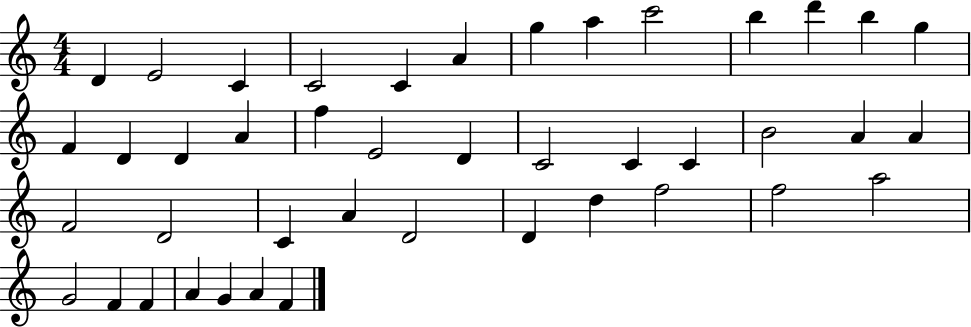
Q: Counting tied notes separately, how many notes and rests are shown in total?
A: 43